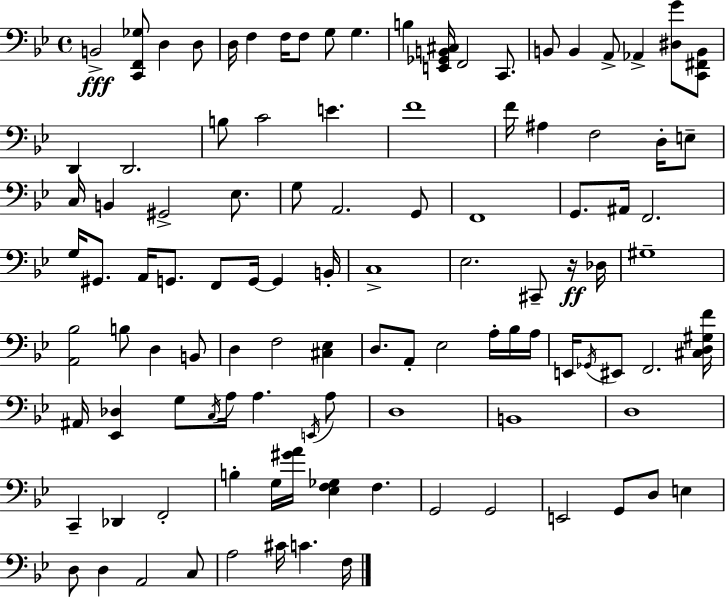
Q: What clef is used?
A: bass